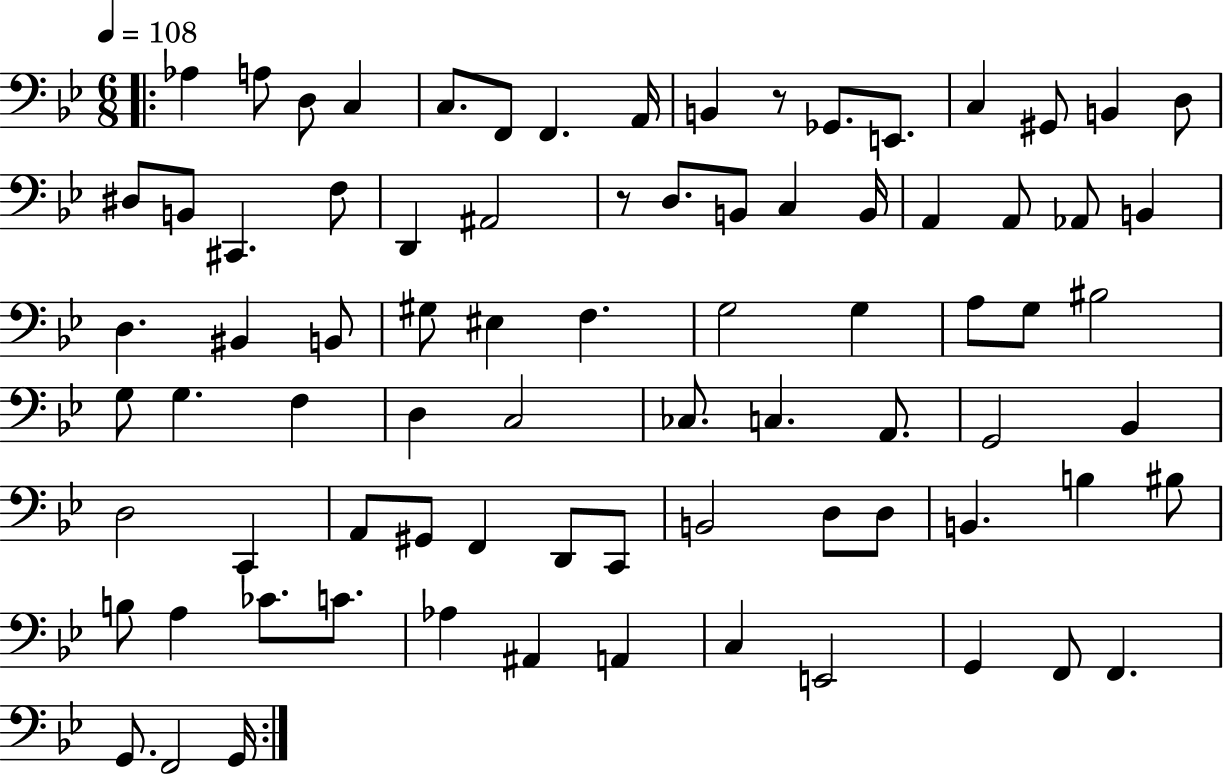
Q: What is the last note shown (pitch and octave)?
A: G2